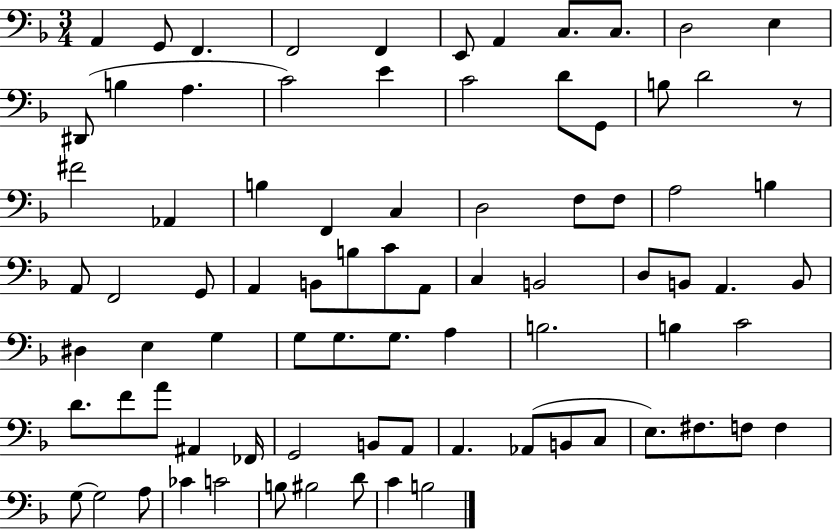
{
  \clef bass
  \numericTimeSignature
  \time 3/4
  \key f \major
  a,4 g,8 f,4. | f,2 f,4 | e,8 a,4 c8. c8. | d2 e4 | \break dis,8( b4 a4. | c'2) e'4 | c'2 d'8 g,8 | b8 d'2 r8 | \break fis'2 aes,4 | b4 f,4 c4 | d2 f8 f8 | a2 b4 | \break a,8 f,2 g,8 | a,4 b,8 b8 c'8 a,8 | c4 b,2 | d8 b,8 a,4. b,8 | \break dis4 e4 g4 | g8 g8. g8. a4 | b2. | b4 c'2 | \break d'8. f'8 a'8 ais,4 fes,16 | g,2 b,8 a,8 | a,4. aes,8( b,8 c8 | e8.) fis8. f8 f4 | \break g8~ g2 a8 | ces'4 c'2 | b8 bis2 d'8 | c'4 b2 | \break \bar "|."
}